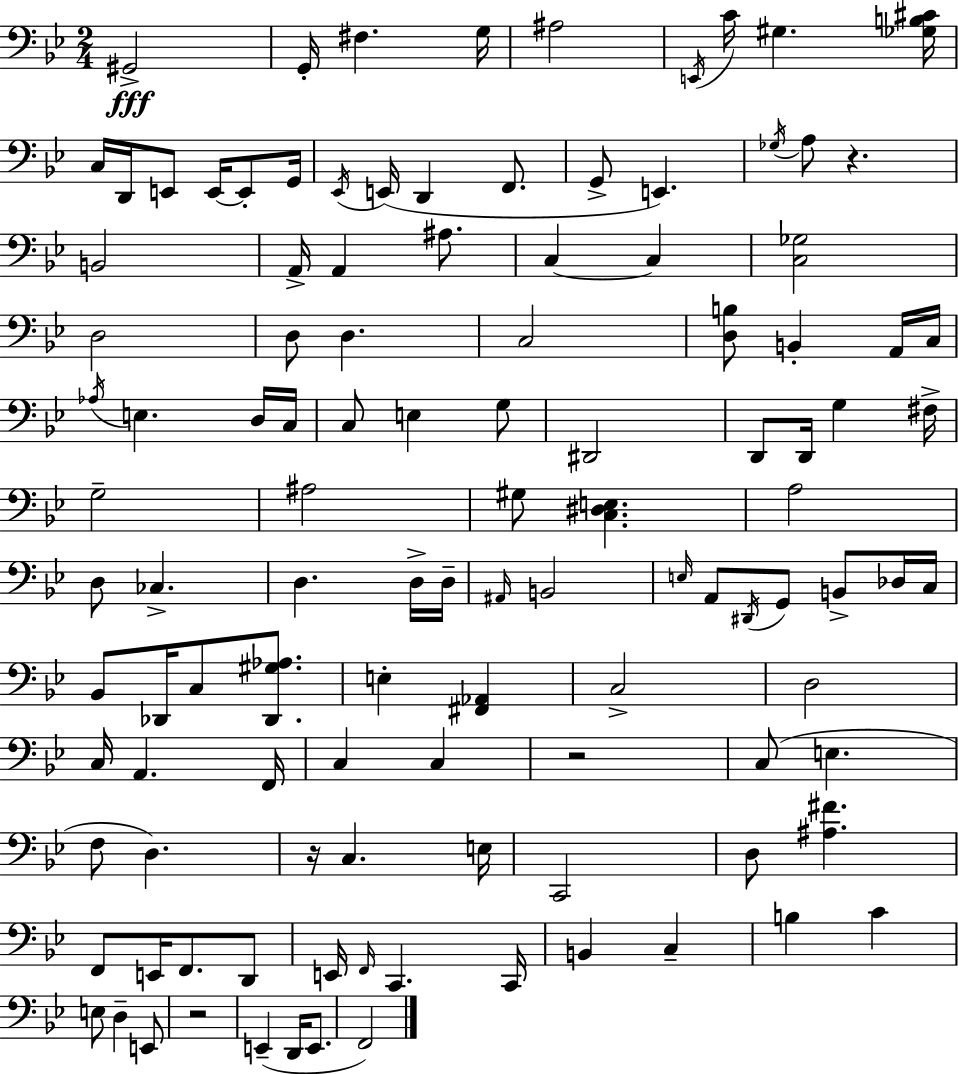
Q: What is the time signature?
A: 2/4